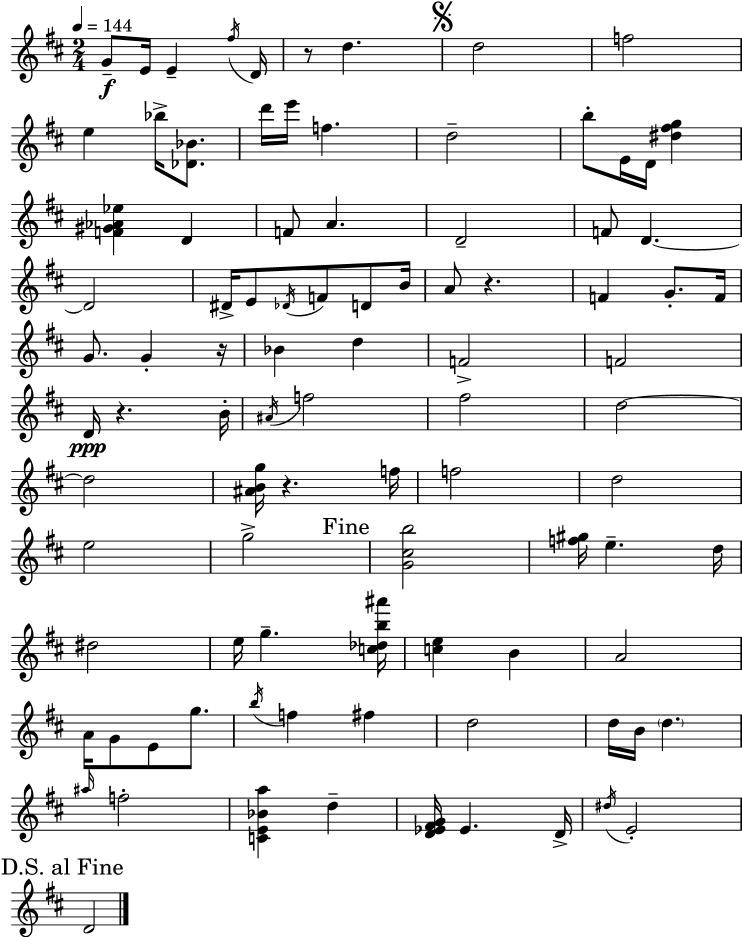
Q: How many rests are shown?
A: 5